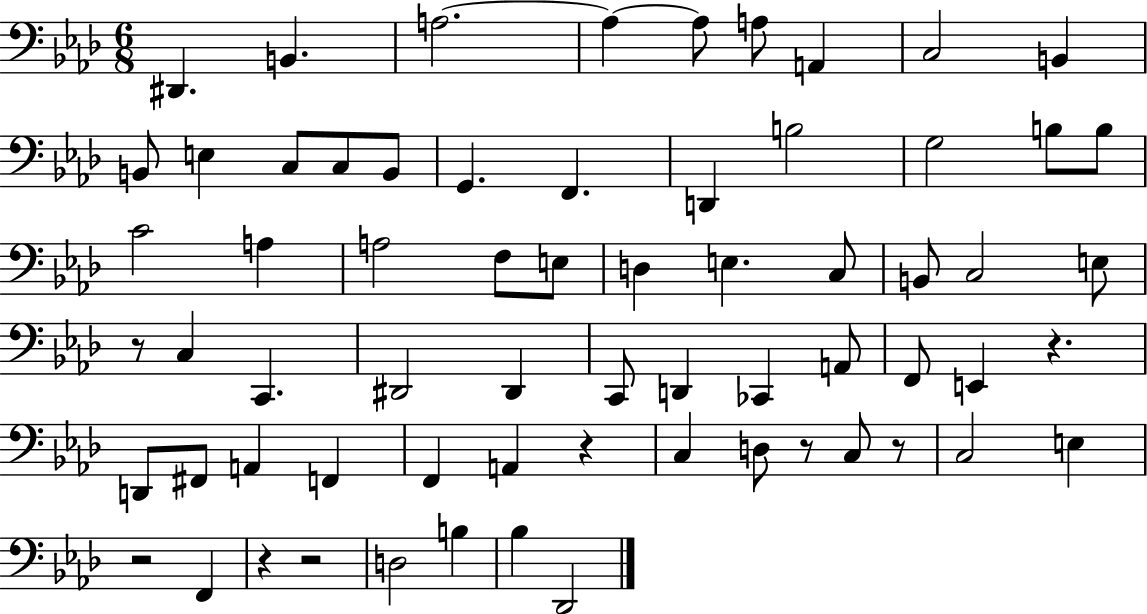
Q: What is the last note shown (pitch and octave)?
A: Db2